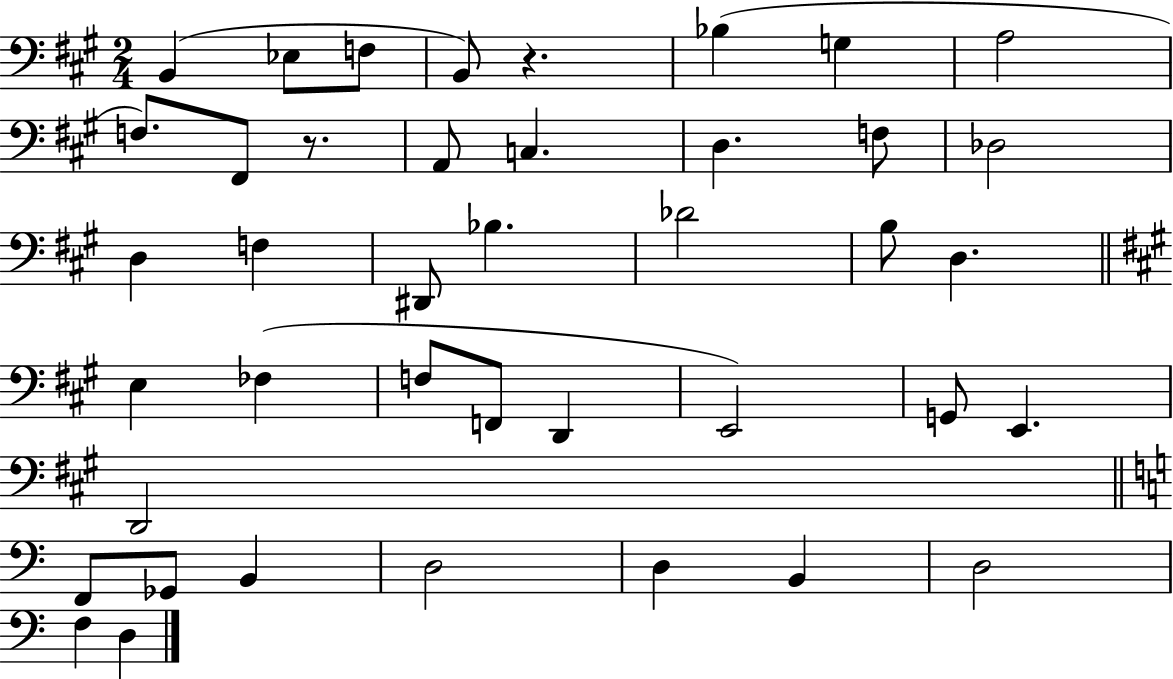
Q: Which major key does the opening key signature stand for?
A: A major